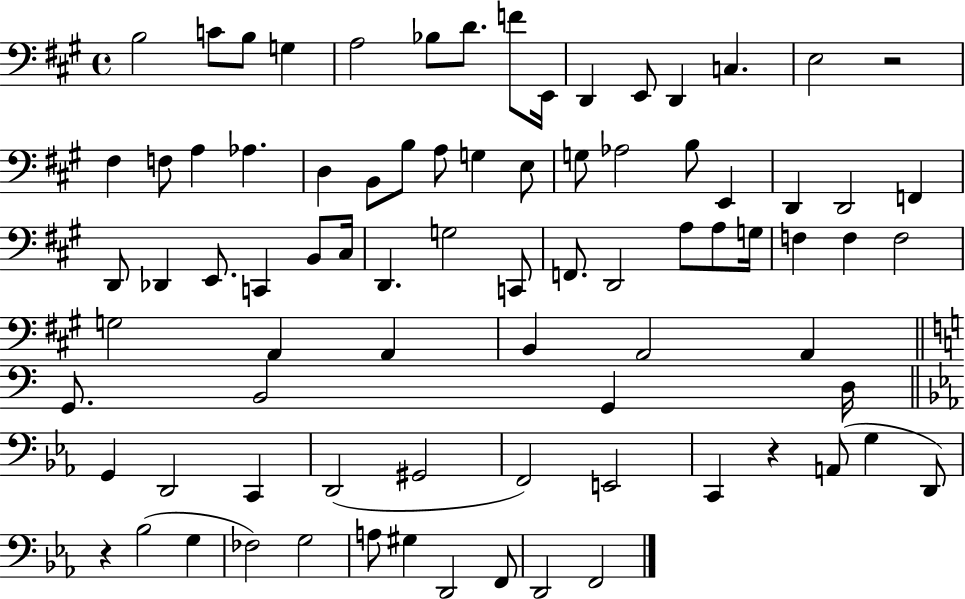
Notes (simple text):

B3/h C4/e B3/e G3/q A3/h Bb3/e D4/e. F4/e E2/s D2/q E2/e D2/q C3/q. E3/h R/h F#3/q F3/e A3/q Ab3/q. D3/q B2/e B3/e A3/e G3/q E3/e G3/e Ab3/h B3/e E2/q D2/q D2/h F2/q D2/e Db2/q E2/e. C2/q B2/e C#3/s D2/q. G3/h C2/e F2/e. D2/h A3/e A3/e G3/s F3/q F3/q F3/h G3/h A2/q A2/q B2/q A2/h A2/q G2/e. B2/h G2/q D3/s G2/q D2/h C2/q D2/h G#2/h F2/h E2/h C2/q R/q A2/e G3/q D2/e R/q Bb3/h G3/q Fb3/h G3/h A3/e G#3/q D2/h F2/e D2/h F2/h